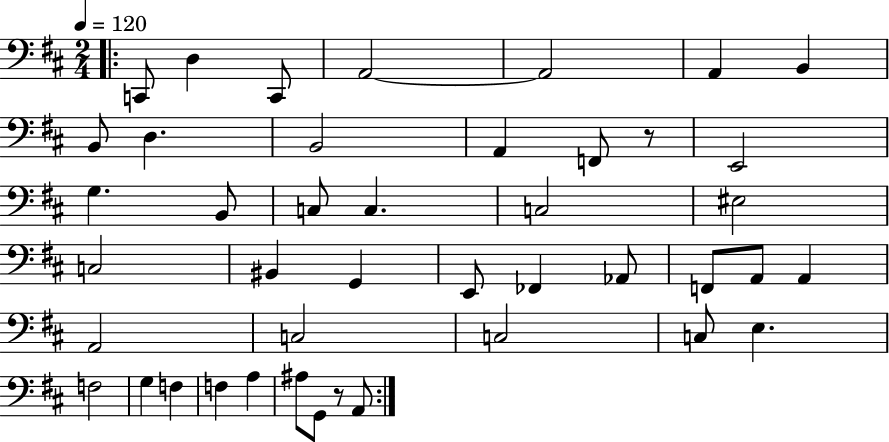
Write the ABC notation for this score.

X:1
T:
M:2/4
L:1/8
Q:1/4=120
K:D clef=bass
|: =C,, D,2 =C,, | A,,4- | A,,4 | A,,2 B,,2 |
B,, D,3 | B,,4 | A,,2 =F,, z | E,,4 |
G,3 B,, | =C, =C,3 | =C,4 | ^E,4 |
=C,4 | ^B,,2 G,,2 | E,, _F,,2 _A,, | =F,, A,, A,,2 |
A,,4 | =C,4 | =C,4 | =C, E,3 |
=F,4 | G,2 =F,2 | =F,2 A,2 | ^A, G,, z =A,, :|